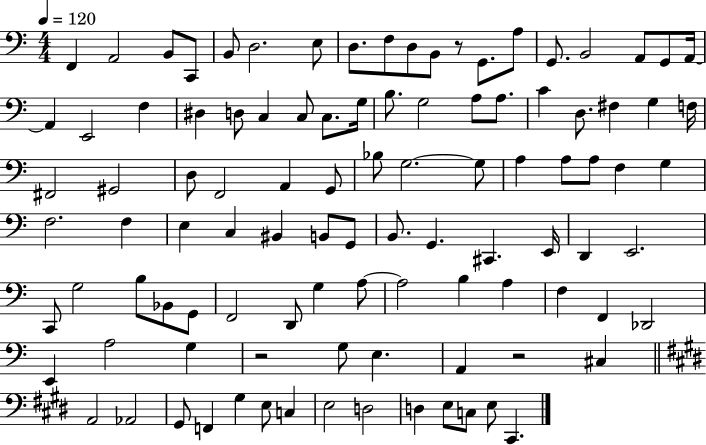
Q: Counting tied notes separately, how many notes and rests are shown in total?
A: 102